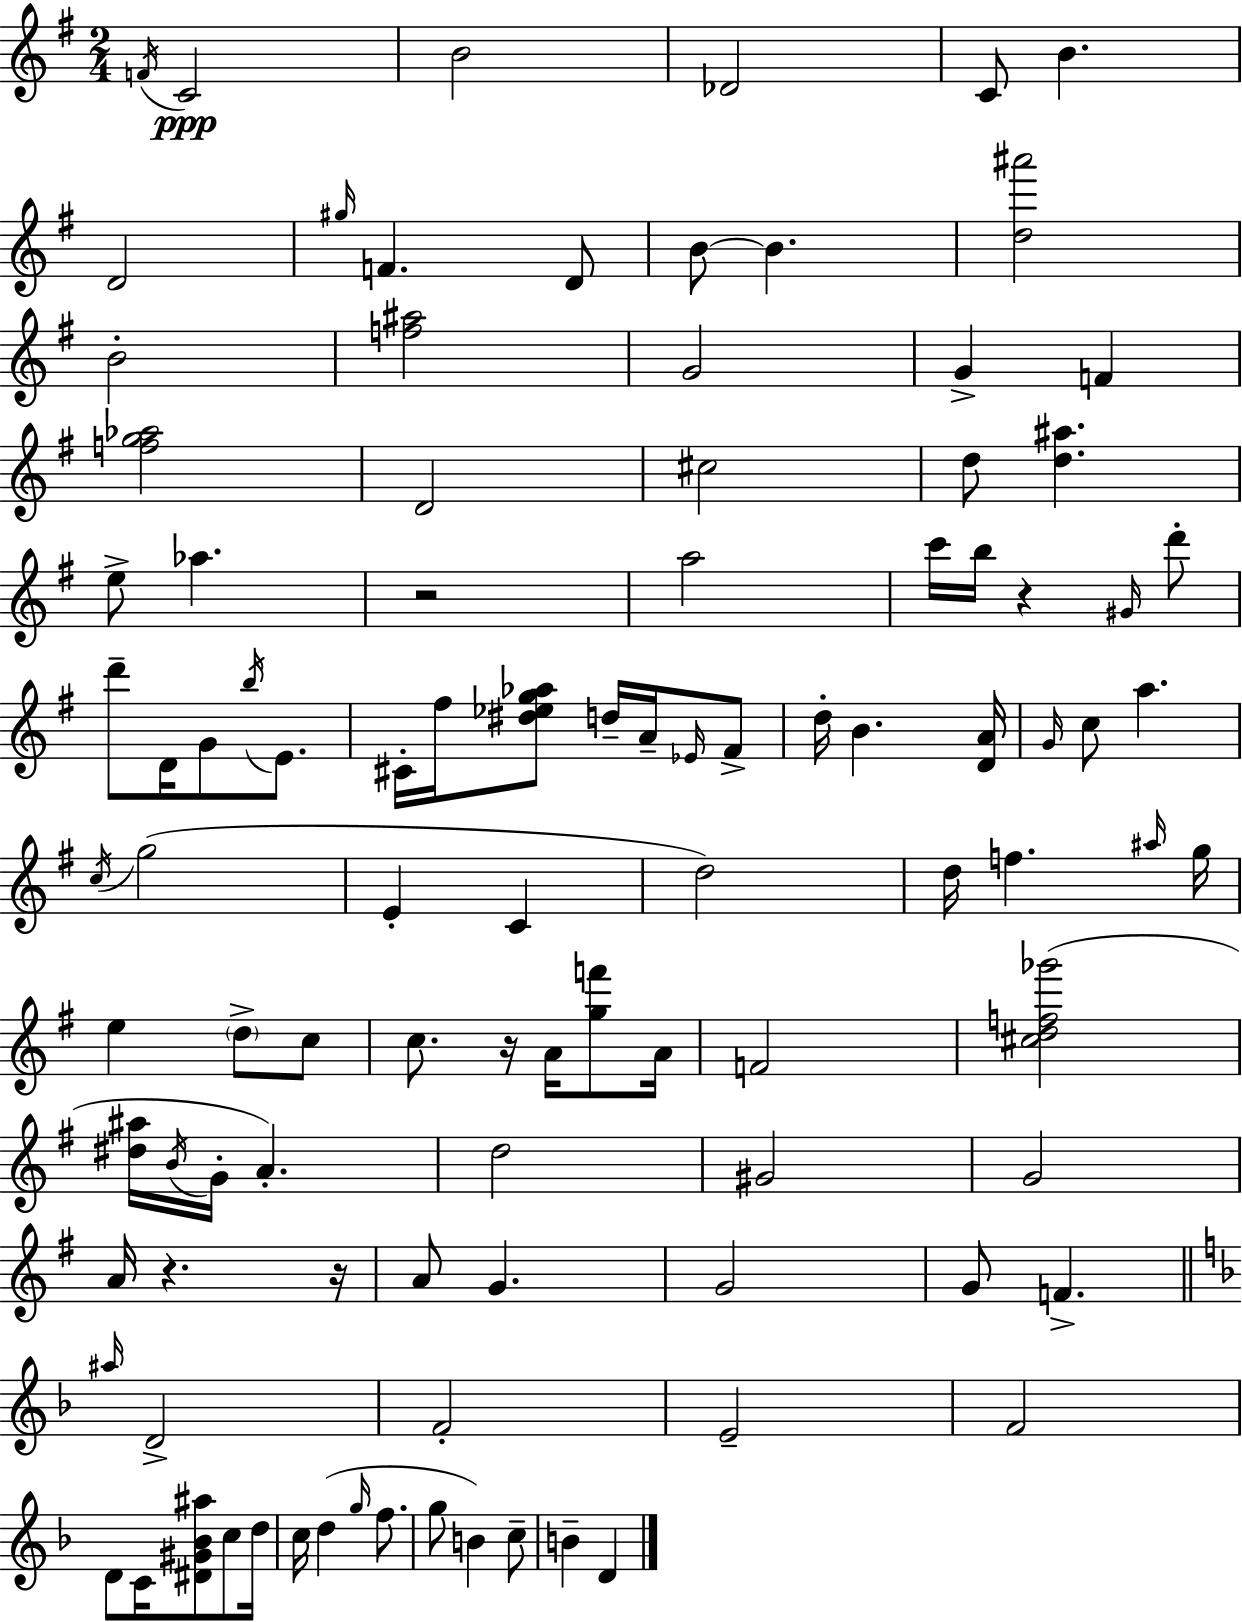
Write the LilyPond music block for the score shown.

{
  \clef treble
  \numericTimeSignature
  \time 2/4
  \key g \major
  \acciaccatura { f'16 }\ppp c'2 | b'2 | des'2 | c'8 b'4. | \break d'2 | \grace { gis''16 } f'4. d'8 | b'8~ b'4. | <d'' ais'''>2 | \break b'2-. | <f'' ais''>2 | g'2 | g'4-> f'4 | \break <f'' g'' aes''>2 | d'2 | cis''2 | d''8 <d'' ais''>4. | \break e''8-> aes''4. | r2 | a''2 | c'''16 b''16 r4 \grace { gis'16 } d'''8-. | \break d'''8-- d'16 g'8 \acciaccatura { b''16 } e'8. | cis'16-. fis''16 <dis'' ees'' g'' aes''>8 d''16-- a'16-- \grace { ees'16 } fis'8-> | d''16-. b'4. <d' a'>16 | \grace { g'16 } c''8 a''4. | \break \acciaccatura { c''16 }( g''2 | e'4-. c'4 | d''2) | d''16 f''4. \grace { ais''16 } g''16 | \break e''4 \parenthesize d''8-> c''8 | c''8. r16 a'16 <g'' f'''>8 a'16 | f'2 | <cis'' d'' f'' ges'''>2( | \break <dis'' ais''>16 \acciaccatura { b'16 } g'16-. a'4.-.) | d''2 | gis'2 | g'2 | \break a'16 r4. r16 | a'8 g'4. | g'2 | g'8 f'4.-> | \break \bar "||" \break \key f \major \grace { ais''16 } d'2-> | f'2-. | e'2-- | f'2 | \break d'8 c'16 <dis' gis' bes' ais''>8 c''8 d''16 | c''16 d''4( \grace { g''16 } f''8. | g''8 b'4) c''8-- | b'4-- d'4 | \break \bar "|."
}